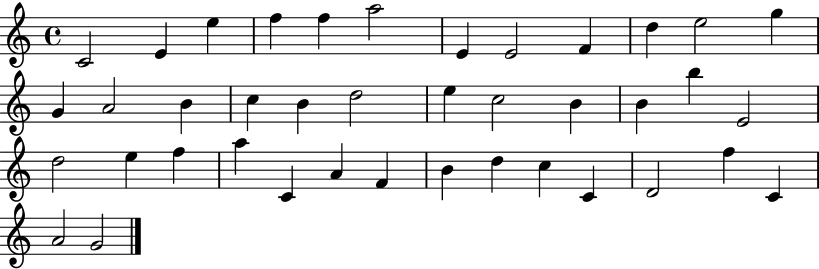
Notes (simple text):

C4/h E4/q E5/q F5/q F5/q A5/h E4/q E4/h F4/q D5/q E5/h G5/q G4/q A4/h B4/q C5/q B4/q D5/h E5/q C5/h B4/q B4/q B5/q E4/h D5/h E5/q F5/q A5/q C4/q A4/q F4/q B4/q D5/q C5/q C4/q D4/h F5/q C4/q A4/h G4/h